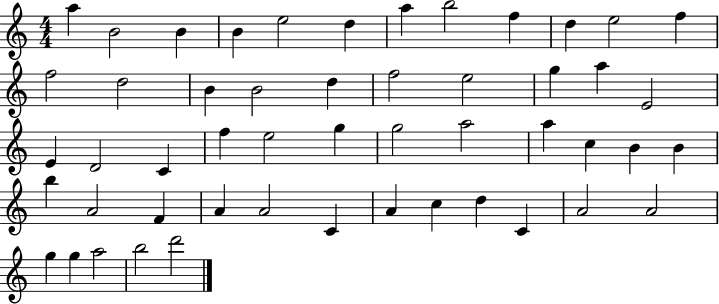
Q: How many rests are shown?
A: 0